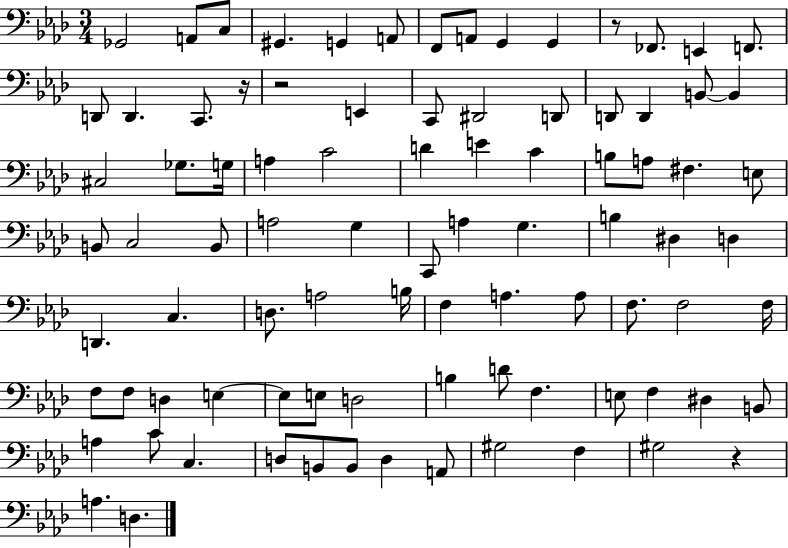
Gb2/h A2/e C3/e G#2/q. G2/q A2/e F2/e A2/e G2/q G2/q R/e Fb2/e. E2/q F2/e. D2/e D2/q. C2/e. R/s R/h E2/q C2/e D#2/h D2/e D2/e D2/q B2/e B2/q C#3/h Gb3/e. G3/s A3/q C4/h D4/q E4/q C4/q B3/e A3/e F#3/q. E3/e B2/e C3/h B2/e A3/h G3/q C2/e A3/q G3/q. B3/q D#3/q D3/q D2/q. C3/q. D3/e. A3/h B3/s F3/q A3/q. A3/e F3/e. F3/h F3/s F3/e F3/e D3/q E3/q E3/e E3/e D3/h B3/q D4/e F3/q. E3/e F3/q D#3/q B2/e A3/q C4/e C3/q. D3/e B2/e B2/e D3/q A2/e G#3/h F3/q G#3/h R/q A3/q. D3/q.